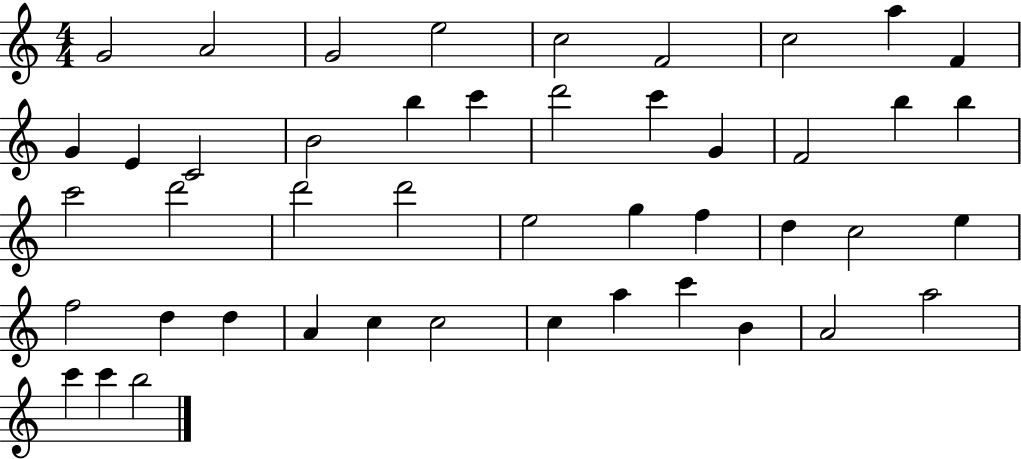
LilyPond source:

{
  \clef treble
  \numericTimeSignature
  \time 4/4
  \key c \major
  g'2 a'2 | g'2 e''2 | c''2 f'2 | c''2 a''4 f'4 | \break g'4 e'4 c'2 | b'2 b''4 c'''4 | d'''2 c'''4 g'4 | f'2 b''4 b''4 | \break c'''2 d'''2 | d'''2 d'''2 | e''2 g''4 f''4 | d''4 c''2 e''4 | \break f''2 d''4 d''4 | a'4 c''4 c''2 | c''4 a''4 c'''4 b'4 | a'2 a''2 | \break c'''4 c'''4 b''2 | \bar "|."
}